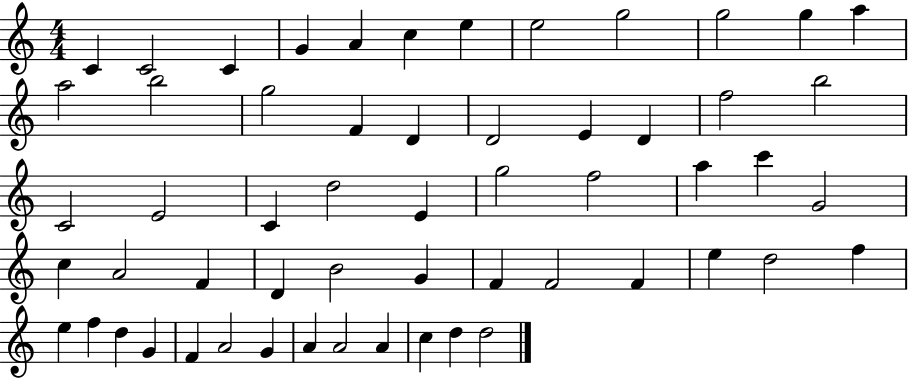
{
  \clef treble
  \numericTimeSignature
  \time 4/4
  \key c \major
  c'4 c'2 c'4 | g'4 a'4 c''4 e''4 | e''2 g''2 | g''2 g''4 a''4 | \break a''2 b''2 | g''2 f'4 d'4 | d'2 e'4 d'4 | f''2 b''2 | \break c'2 e'2 | c'4 d''2 e'4 | g''2 f''2 | a''4 c'''4 g'2 | \break c''4 a'2 f'4 | d'4 b'2 g'4 | f'4 f'2 f'4 | e''4 d''2 f''4 | \break e''4 f''4 d''4 g'4 | f'4 a'2 g'4 | a'4 a'2 a'4 | c''4 d''4 d''2 | \break \bar "|."
}